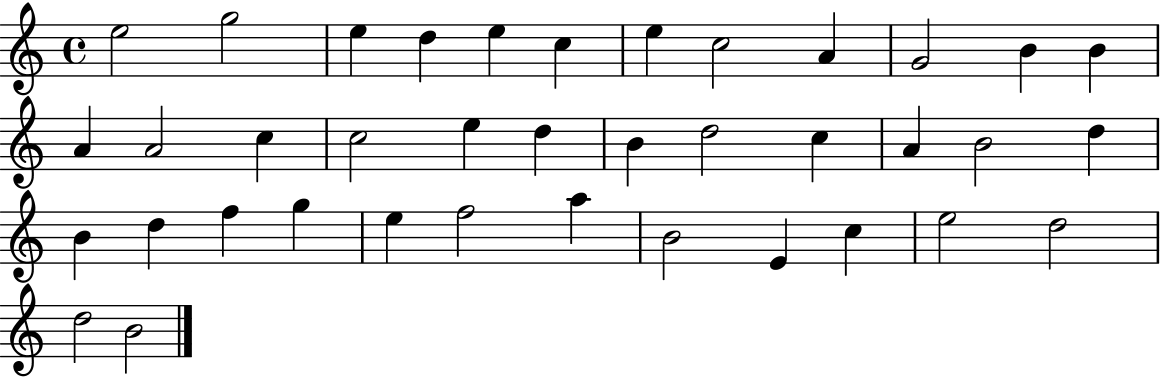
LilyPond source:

{
  \clef treble
  \time 4/4
  \defaultTimeSignature
  \key c \major
  e''2 g''2 | e''4 d''4 e''4 c''4 | e''4 c''2 a'4 | g'2 b'4 b'4 | \break a'4 a'2 c''4 | c''2 e''4 d''4 | b'4 d''2 c''4 | a'4 b'2 d''4 | \break b'4 d''4 f''4 g''4 | e''4 f''2 a''4 | b'2 e'4 c''4 | e''2 d''2 | \break d''2 b'2 | \bar "|."
}